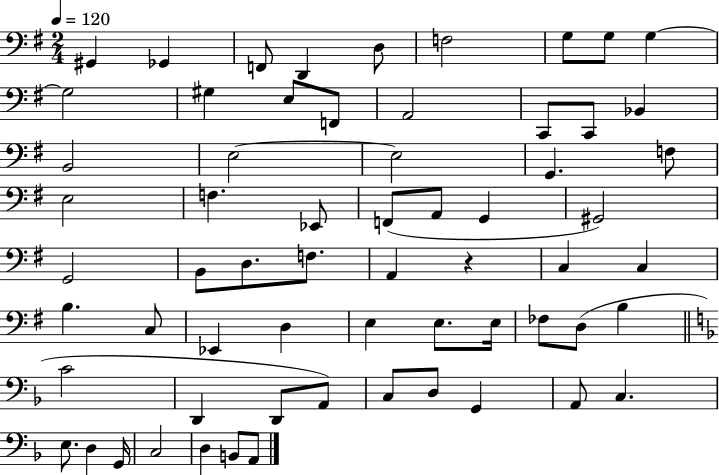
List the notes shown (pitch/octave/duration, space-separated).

G#2/q Gb2/q F2/e D2/q D3/e F3/h G3/e G3/e G3/q G3/h G#3/q E3/e F2/e A2/h C2/e C2/e Bb2/q B2/h E3/h E3/h G2/q. F3/e E3/h F3/q. Eb2/e F2/e A2/e G2/q G#2/h G2/h B2/e D3/e. F3/e. A2/q R/q C3/q C3/q B3/q. C3/e Eb2/q D3/q E3/q E3/e. E3/s Fb3/e D3/e B3/q C4/h D2/q D2/e A2/e C3/e D3/e G2/q A2/e C3/q. E3/e. D3/q G2/s C3/h D3/q B2/e A2/e